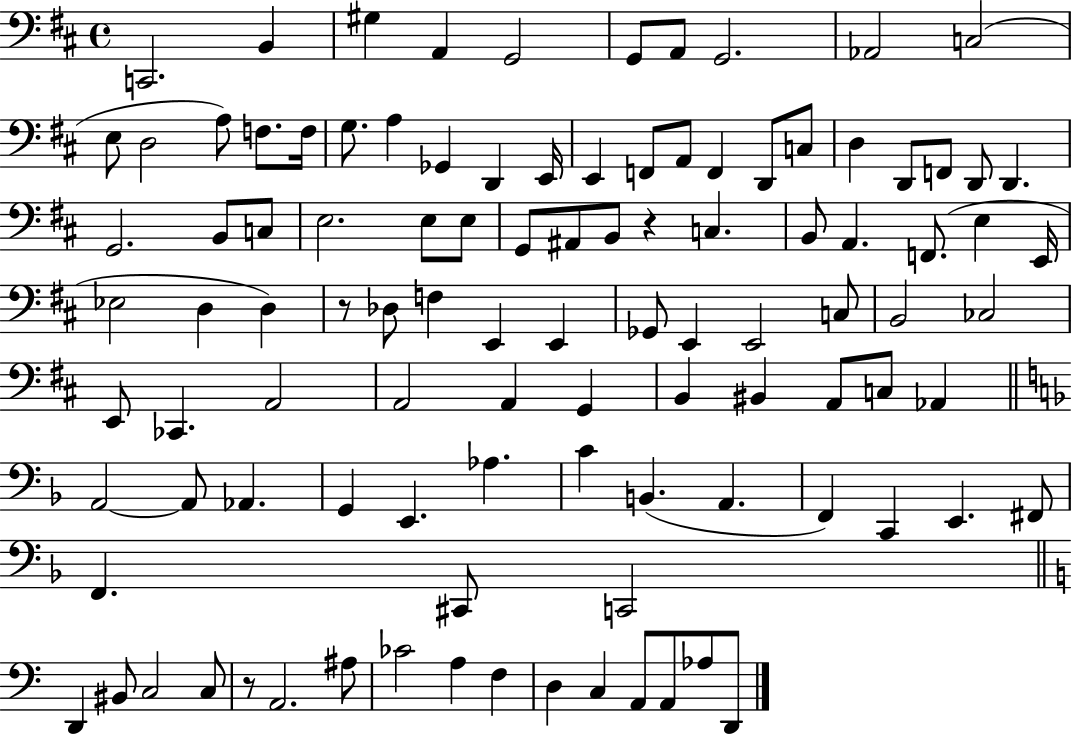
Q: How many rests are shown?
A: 3